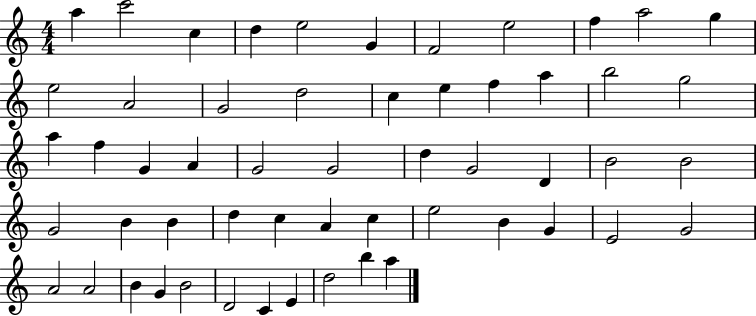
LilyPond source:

{
  \clef treble
  \numericTimeSignature
  \time 4/4
  \key c \major
  a''4 c'''2 c''4 | d''4 e''2 g'4 | f'2 e''2 | f''4 a''2 g''4 | \break e''2 a'2 | g'2 d''2 | c''4 e''4 f''4 a''4 | b''2 g''2 | \break a''4 f''4 g'4 a'4 | g'2 g'2 | d''4 g'2 d'4 | b'2 b'2 | \break g'2 b'4 b'4 | d''4 c''4 a'4 c''4 | e''2 b'4 g'4 | e'2 g'2 | \break a'2 a'2 | b'4 g'4 b'2 | d'2 c'4 e'4 | d''2 b''4 a''4 | \break \bar "|."
}